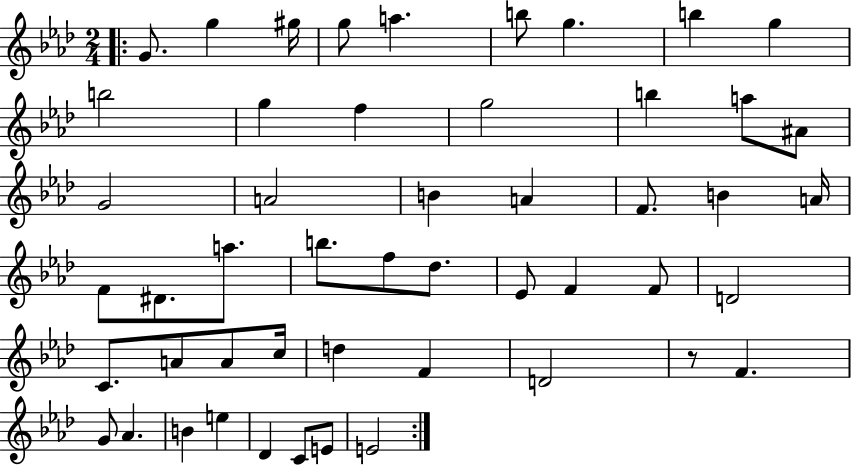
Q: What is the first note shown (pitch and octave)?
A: G4